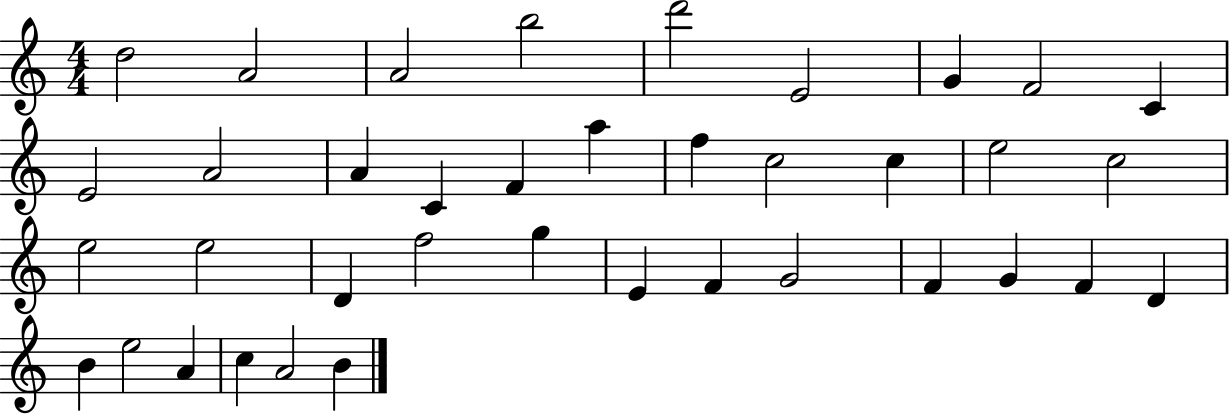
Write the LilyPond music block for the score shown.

{
  \clef treble
  \numericTimeSignature
  \time 4/4
  \key c \major
  d''2 a'2 | a'2 b''2 | d'''2 e'2 | g'4 f'2 c'4 | \break e'2 a'2 | a'4 c'4 f'4 a''4 | f''4 c''2 c''4 | e''2 c''2 | \break e''2 e''2 | d'4 f''2 g''4 | e'4 f'4 g'2 | f'4 g'4 f'4 d'4 | \break b'4 e''2 a'4 | c''4 a'2 b'4 | \bar "|."
}